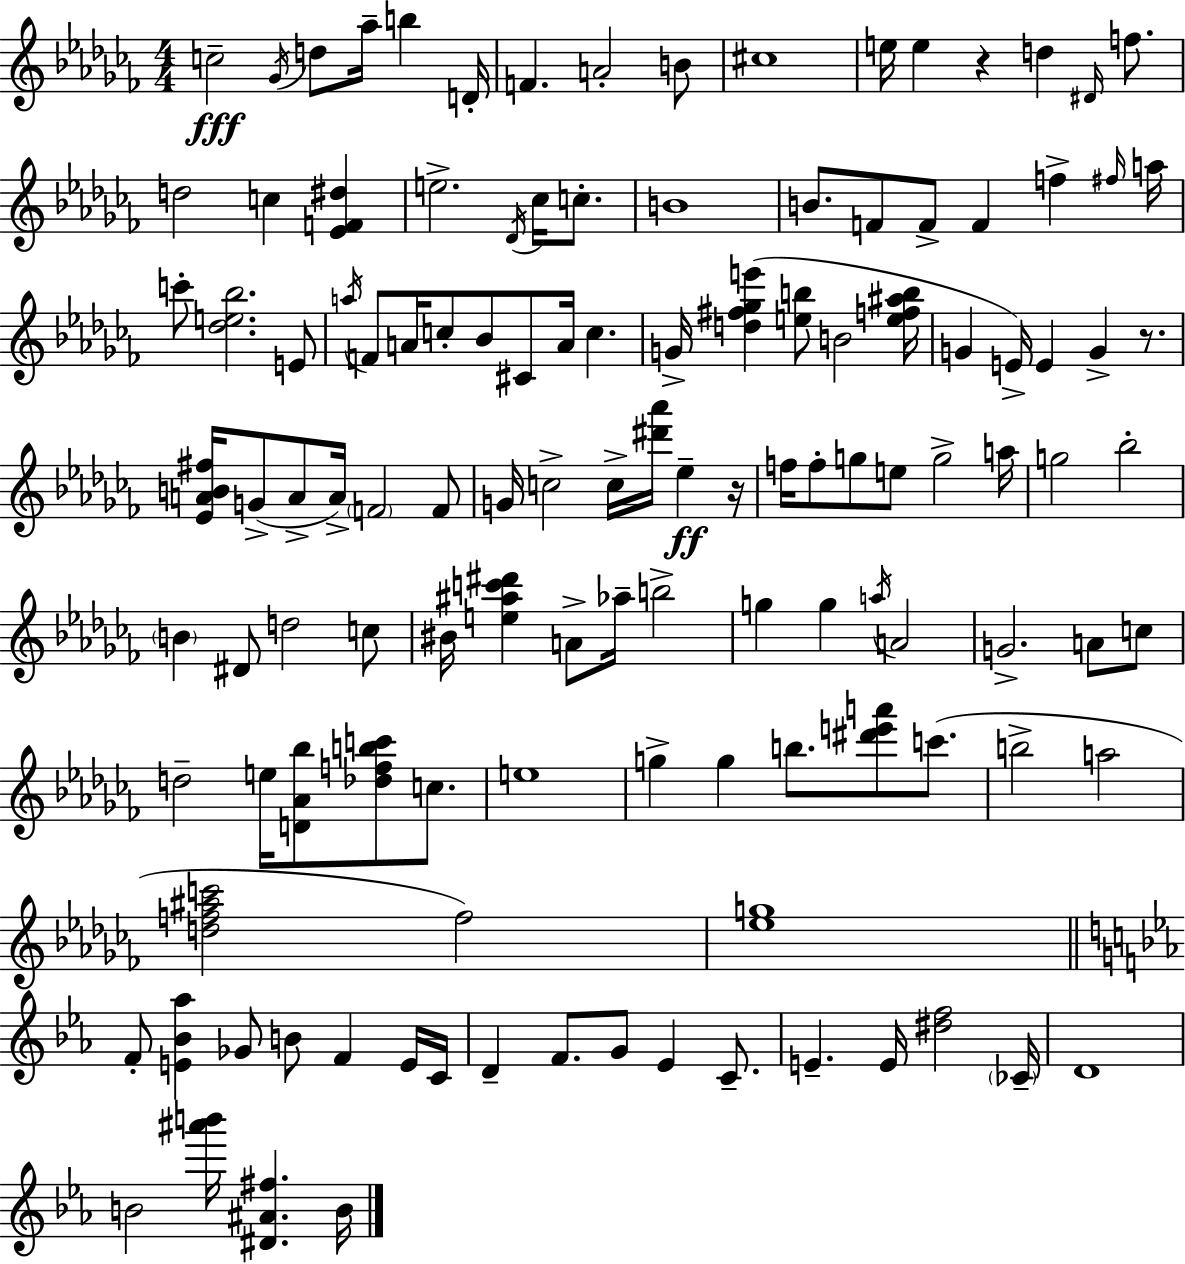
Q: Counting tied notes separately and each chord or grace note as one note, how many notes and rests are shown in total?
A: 125